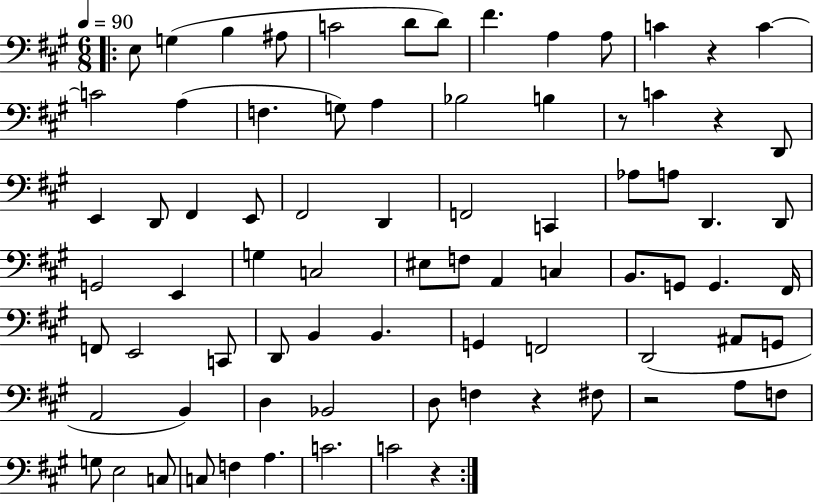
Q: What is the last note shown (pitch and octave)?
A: C4